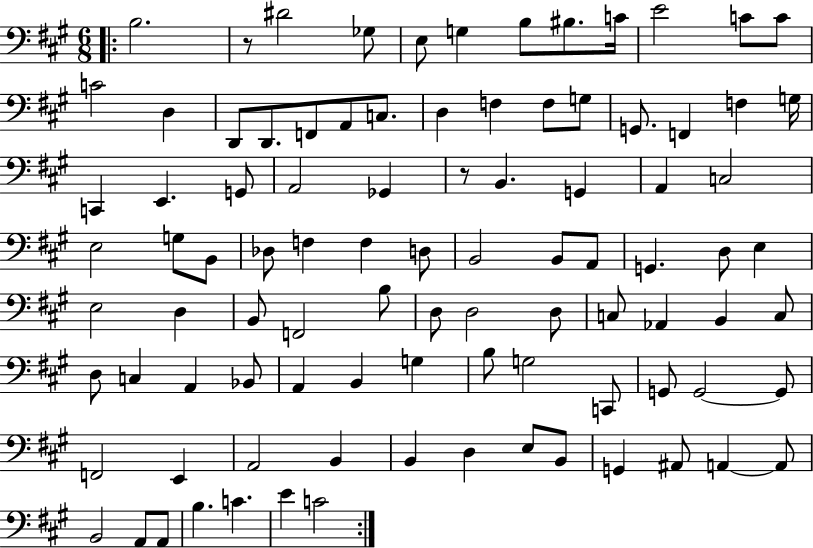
{
  \clef bass
  \numericTimeSignature
  \time 6/8
  \key a \major
  \repeat volta 2 { \bar ".|:" b2. | r8 dis'2 ges8 | e8 g4 b8 bis8. c'16 | e'2 c'8 c'8 | \break c'2 d4 | d,8 d,8. f,8 a,8 c8. | d4 f4 f8 g8 | g,8. f,4 f4 g16 | \break c,4 e,4. g,8 | a,2 ges,4 | r8 b,4. g,4 | a,4 c2 | \break e2 g8 b,8 | des8 f4 f4 d8 | b,2 b,8 a,8 | g,4. d8 e4 | \break e2 d4 | b,8 f,2 b8 | d8 d2 d8 | c8 aes,4 b,4 c8 | \break d8 c4 a,4 bes,8 | a,4 b,4 g4 | b8 g2 c,8 | g,8 g,2~ g,8 | \break f,2 e,4 | a,2 b,4 | b,4 d4 e8 b,8 | g,4 ais,8 a,4~ a,8 | \break b,2 a,8 a,8 | b4. c'4. | e'4 c'2 | }
}